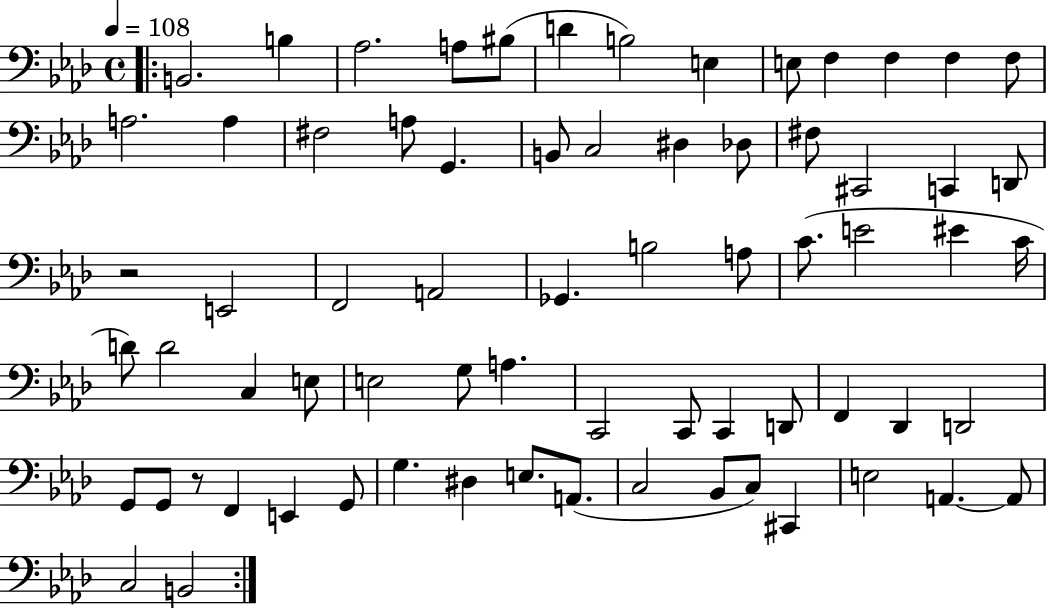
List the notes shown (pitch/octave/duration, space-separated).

B2/h. B3/q Ab3/h. A3/e B#3/e D4/q B3/h E3/q E3/e F3/q F3/q F3/q F3/e A3/h. A3/q F#3/h A3/e G2/q. B2/e C3/h D#3/q Db3/e F#3/e C#2/h C2/q D2/e R/h E2/h F2/h A2/h Gb2/q. B3/h A3/e C4/e. E4/h E#4/q C4/s D4/e D4/h C3/q E3/e E3/h G3/e A3/q. C2/h C2/e C2/q D2/e F2/q Db2/q D2/h G2/e G2/e R/e F2/q E2/q G2/e G3/q. D#3/q E3/e. A2/e. C3/h Bb2/e C3/e C#2/q E3/h A2/q. A2/e C3/h B2/h